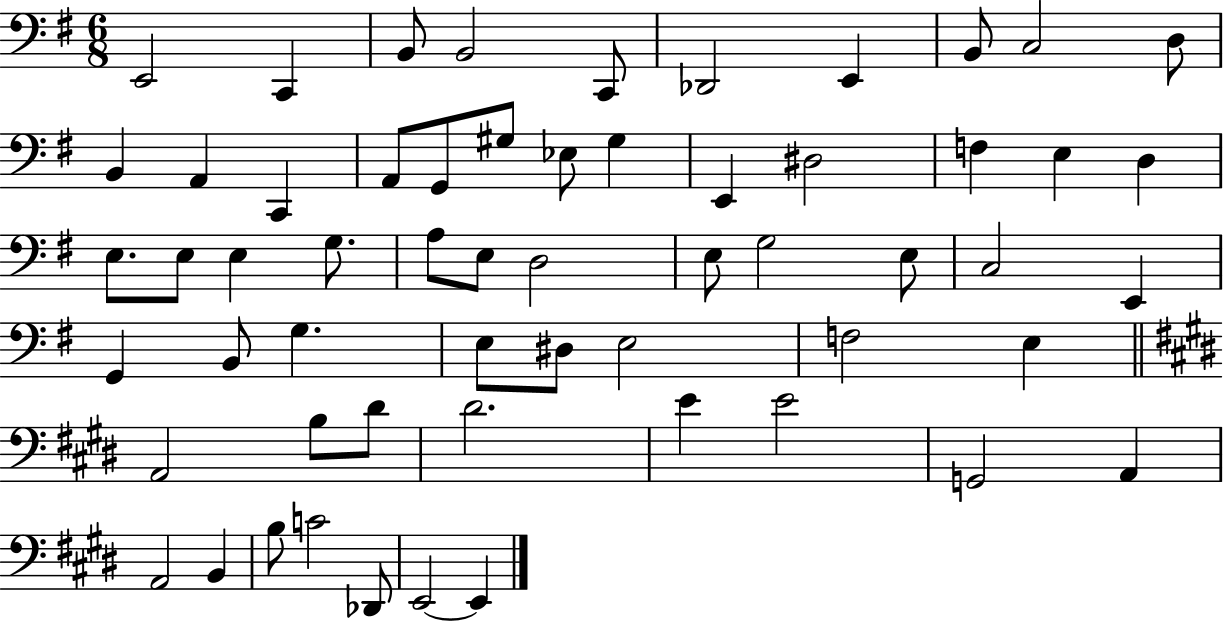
E2/h C2/q B2/e B2/h C2/e Db2/h E2/q B2/e C3/h D3/e B2/q A2/q C2/q A2/e G2/e G#3/e Eb3/e G#3/q E2/q D#3/h F3/q E3/q D3/q E3/e. E3/e E3/q G3/e. A3/e E3/e D3/h E3/e G3/h E3/e C3/h E2/q G2/q B2/e G3/q. E3/e D#3/e E3/h F3/h E3/q A2/h B3/e D#4/e D#4/h. E4/q E4/h G2/h A2/q A2/h B2/q B3/e C4/h Db2/e E2/h E2/q